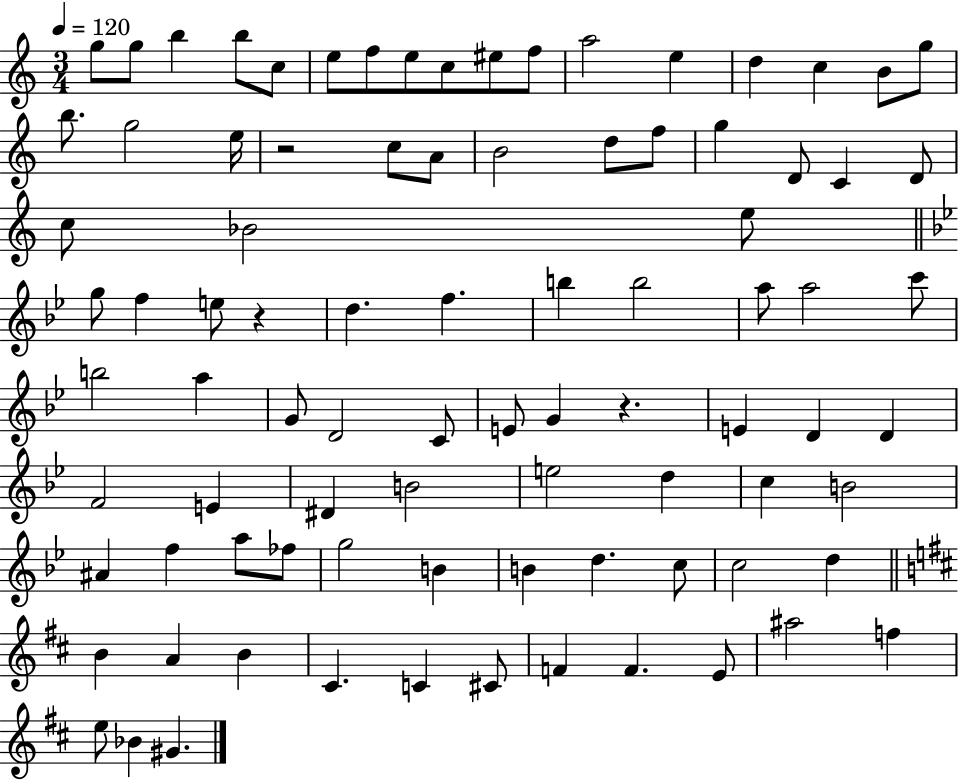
{
  \clef treble
  \numericTimeSignature
  \time 3/4
  \key c \major
  \tempo 4 = 120
  g''8 g''8 b''4 b''8 c''8 | e''8 f''8 e''8 c''8 eis''8 f''8 | a''2 e''4 | d''4 c''4 b'8 g''8 | \break b''8. g''2 e''16 | r2 c''8 a'8 | b'2 d''8 f''8 | g''4 d'8 c'4 d'8 | \break c''8 bes'2 e''8 | \bar "||" \break \key bes \major g''8 f''4 e''8 r4 | d''4. f''4. | b''4 b''2 | a''8 a''2 c'''8 | \break b''2 a''4 | g'8 d'2 c'8 | e'8 g'4 r4. | e'4 d'4 d'4 | \break f'2 e'4 | dis'4 b'2 | e''2 d''4 | c''4 b'2 | \break ais'4 f''4 a''8 fes''8 | g''2 b'4 | b'4 d''4. c''8 | c''2 d''4 | \break \bar "||" \break \key b \minor b'4 a'4 b'4 | cis'4. c'4 cis'8 | f'4 f'4. e'8 | ais''2 f''4 | \break e''8 bes'4 gis'4. | \bar "|."
}